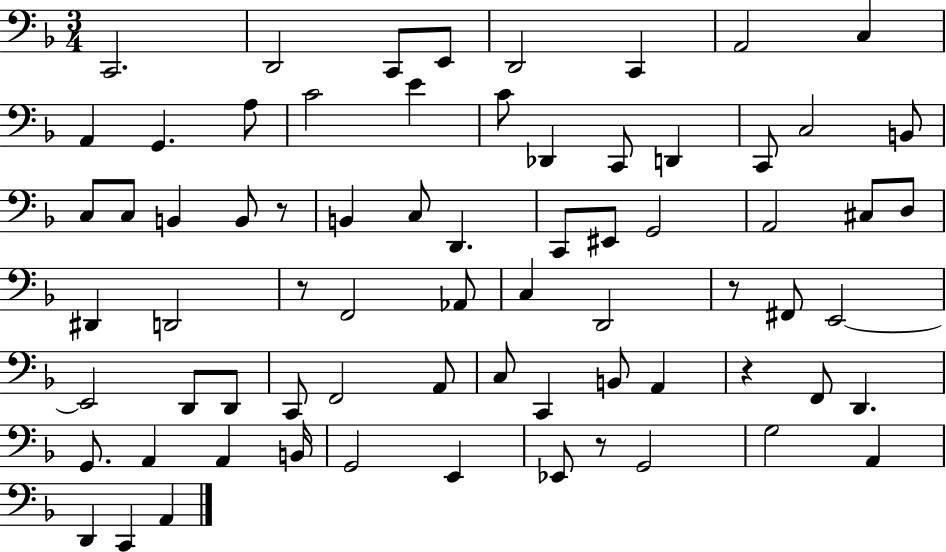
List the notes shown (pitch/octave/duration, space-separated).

C2/h. D2/h C2/e E2/e D2/h C2/q A2/h C3/q A2/q G2/q. A3/e C4/h E4/q C4/e Db2/q C2/e D2/q C2/e C3/h B2/e C3/e C3/e B2/q B2/e R/e B2/q C3/e D2/q. C2/e E#2/e G2/h A2/h C#3/e D3/e D#2/q D2/h R/e F2/h Ab2/e C3/q D2/h R/e F#2/e E2/h E2/h D2/e D2/e C2/e F2/h A2/e C3/e C2/q B2/e A2/q R/q F2/e D2/q. G2/e. A2/q A2/q B2/s G2/h E2/q Eb2/e R/e G2/h G3/h A2/q D2/q C2/q A2/q